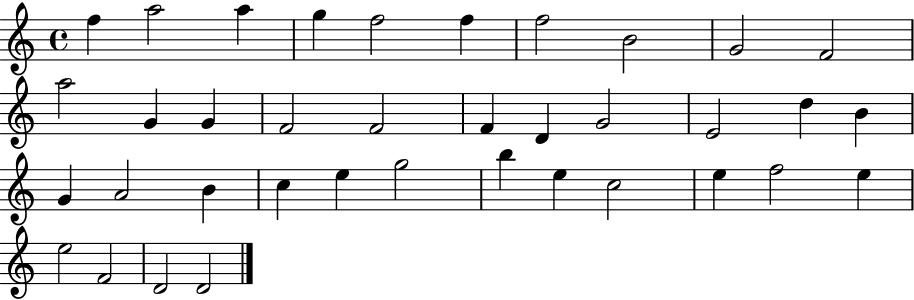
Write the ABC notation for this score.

X:1
T:
M:C
L:1/8
K:C
f2 a4 a2 | g2 f4 f2 | f4 B4 | G4 F4 |
a4 G2 G2 | F4 F4 | F2 D2 G4 | E4 d2 B2 |
G2 A4 B2 | c2 e2 g4 | b2 e2 c4 | e2 f4 e2 |
e4 F4 | D4 D4 |]